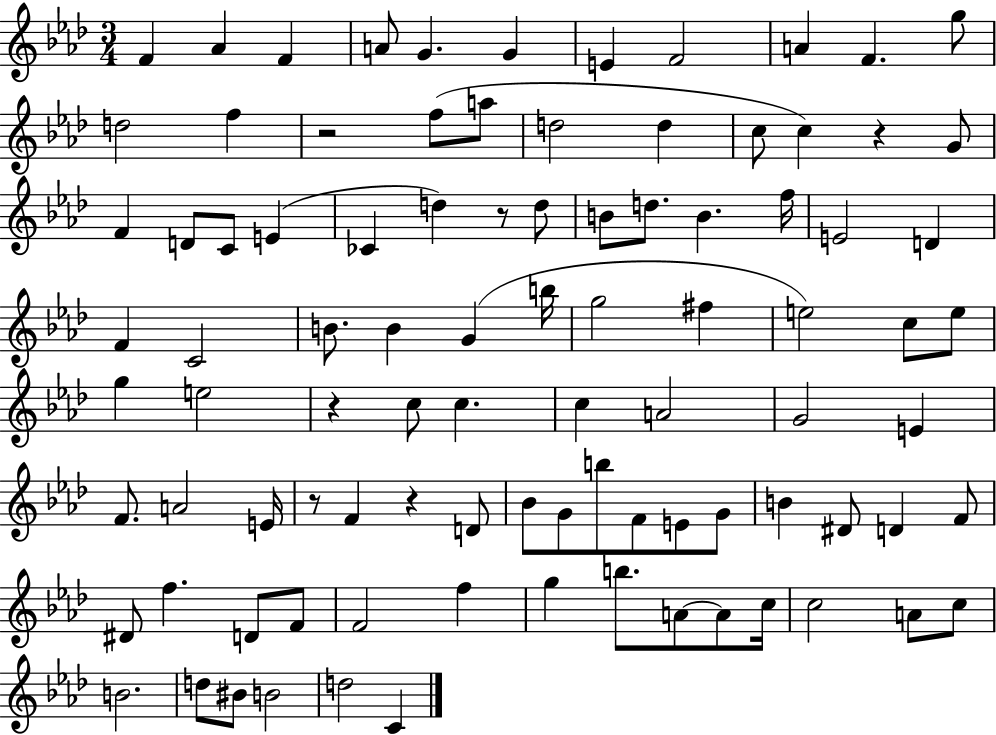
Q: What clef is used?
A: treble